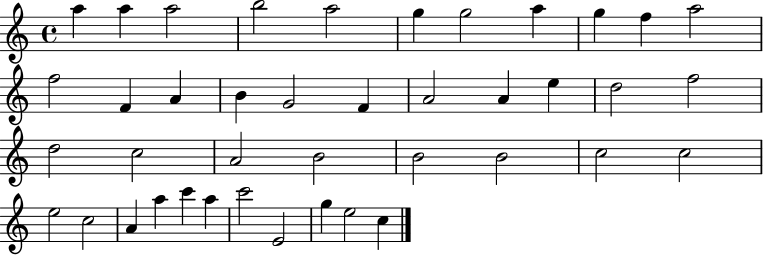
A5/q A5/q A5/h B5/h A5/h G5/q G5/h A5/q G5/q F5/q A5/h F5/h F4/q A4/q B4/q G4/h F4/q A4/h A4/q E5/q D5/h F5/h D5/h C5/h A4/h B4/h B4/h B4/h C5/h C5/h E5/h C5/h A4/q A5/q C6/q A5/q C6/h E4/h G5/q E5/h C5/q